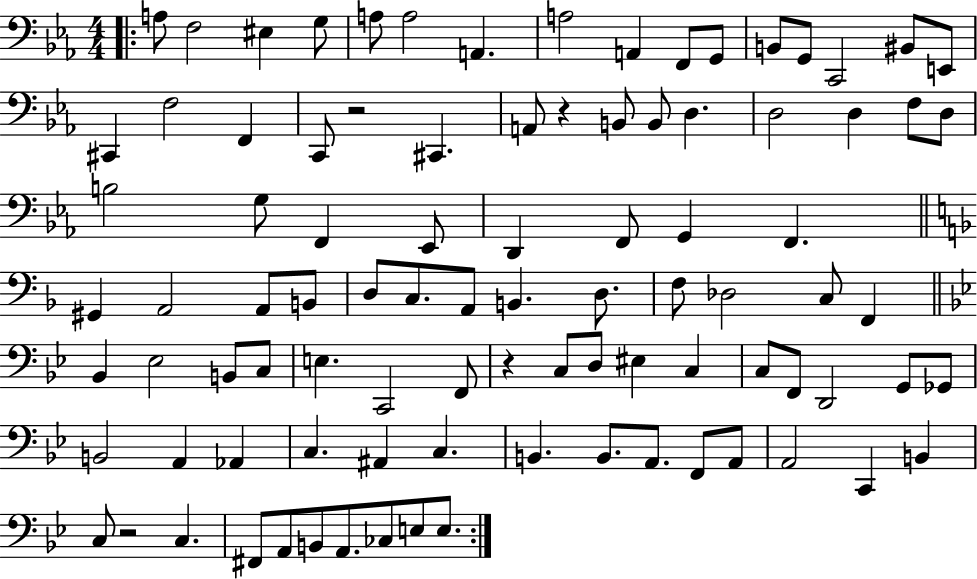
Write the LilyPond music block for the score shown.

{
  \clef bass
  \numericTimeSignature
  \time 4/4
  \key ees \major
  \repeat volta 2 { \bar ".|:" a8 f2 eis4 g8 | a8 a2 a,4. | a2 a,4 f,8 g,8 | b,8 g,8 c,2 bis,8 e,8 | \break cis,4 f2 f,4 | c,8 r2 cis,4. | a,8 r4 b,8 b,8 d4. | d2 d4 f8 d8 | \break b2 g8 f,4 ees,8 | d,4 f,8 g,4 f,4. | \bar "||" \break \key f \major gis,4 a,2 a,8 b,8 | d8 c8. a,8 b,4. d8. | f8 des2 c8 f,4 | \bar "||" \break \key bes \major bes,4 ees2 b,8 c8 | e4. c,2 f,8 | r4 c8 d8 eis4 c4 | c8 f,8 d,2 g,8 ges,8 | \break b,2 a,4 aes,4 | c4. ais,4 c4. | b,4. b,8. a,8. f,8 a,8 | a,2 c,4 b,4 | \break c8 r2 c4. | fis,8 a,8 b,8 a,8. ces8 e8 e8. | }
}